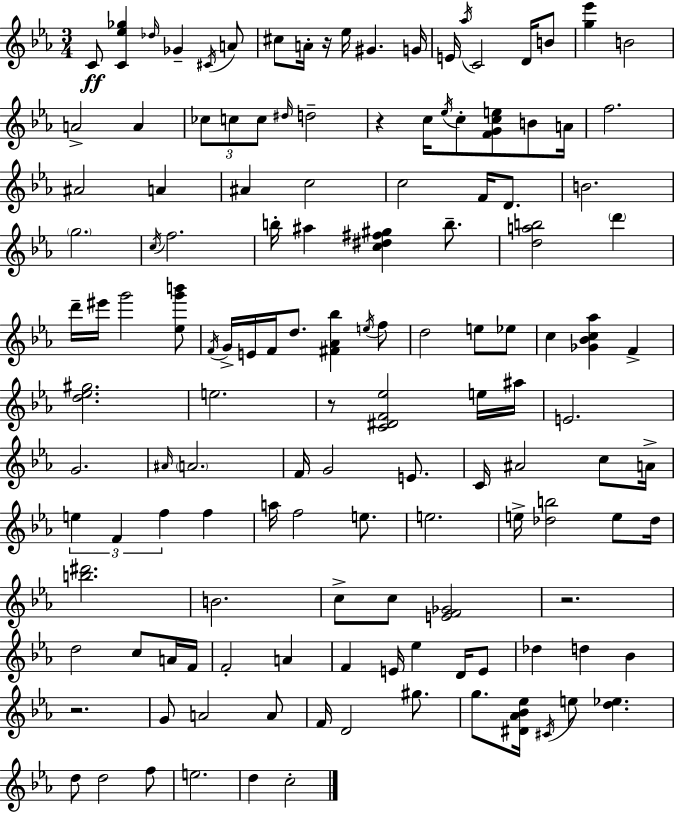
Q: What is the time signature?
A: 3/4